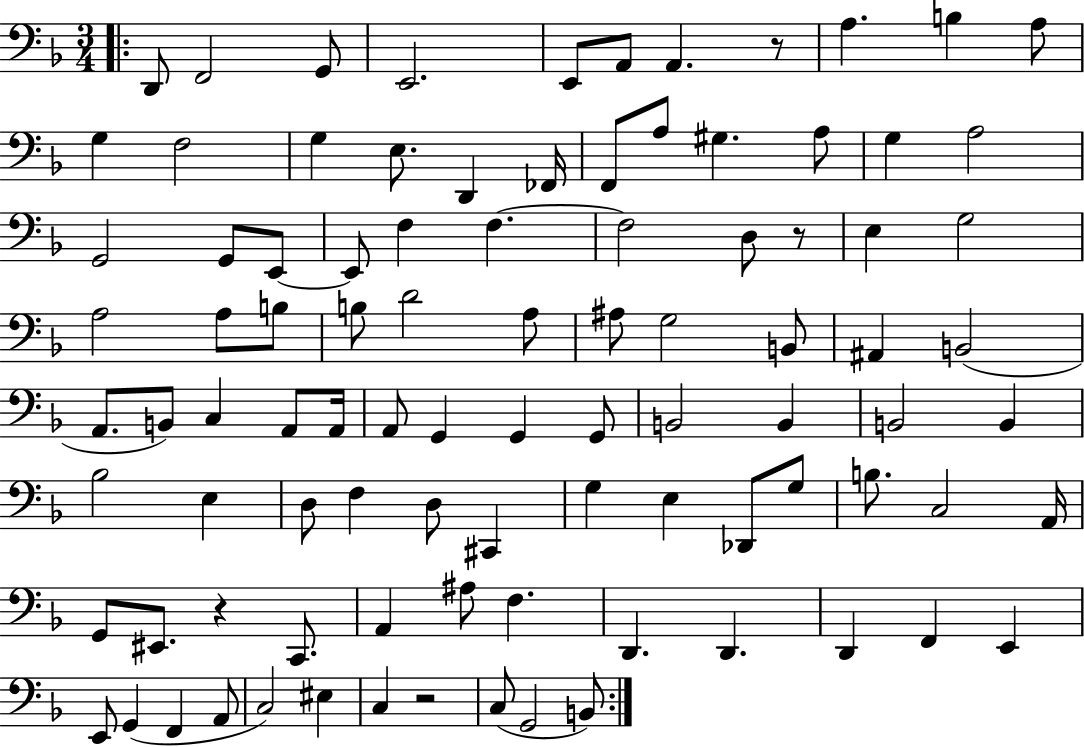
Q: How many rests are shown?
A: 4